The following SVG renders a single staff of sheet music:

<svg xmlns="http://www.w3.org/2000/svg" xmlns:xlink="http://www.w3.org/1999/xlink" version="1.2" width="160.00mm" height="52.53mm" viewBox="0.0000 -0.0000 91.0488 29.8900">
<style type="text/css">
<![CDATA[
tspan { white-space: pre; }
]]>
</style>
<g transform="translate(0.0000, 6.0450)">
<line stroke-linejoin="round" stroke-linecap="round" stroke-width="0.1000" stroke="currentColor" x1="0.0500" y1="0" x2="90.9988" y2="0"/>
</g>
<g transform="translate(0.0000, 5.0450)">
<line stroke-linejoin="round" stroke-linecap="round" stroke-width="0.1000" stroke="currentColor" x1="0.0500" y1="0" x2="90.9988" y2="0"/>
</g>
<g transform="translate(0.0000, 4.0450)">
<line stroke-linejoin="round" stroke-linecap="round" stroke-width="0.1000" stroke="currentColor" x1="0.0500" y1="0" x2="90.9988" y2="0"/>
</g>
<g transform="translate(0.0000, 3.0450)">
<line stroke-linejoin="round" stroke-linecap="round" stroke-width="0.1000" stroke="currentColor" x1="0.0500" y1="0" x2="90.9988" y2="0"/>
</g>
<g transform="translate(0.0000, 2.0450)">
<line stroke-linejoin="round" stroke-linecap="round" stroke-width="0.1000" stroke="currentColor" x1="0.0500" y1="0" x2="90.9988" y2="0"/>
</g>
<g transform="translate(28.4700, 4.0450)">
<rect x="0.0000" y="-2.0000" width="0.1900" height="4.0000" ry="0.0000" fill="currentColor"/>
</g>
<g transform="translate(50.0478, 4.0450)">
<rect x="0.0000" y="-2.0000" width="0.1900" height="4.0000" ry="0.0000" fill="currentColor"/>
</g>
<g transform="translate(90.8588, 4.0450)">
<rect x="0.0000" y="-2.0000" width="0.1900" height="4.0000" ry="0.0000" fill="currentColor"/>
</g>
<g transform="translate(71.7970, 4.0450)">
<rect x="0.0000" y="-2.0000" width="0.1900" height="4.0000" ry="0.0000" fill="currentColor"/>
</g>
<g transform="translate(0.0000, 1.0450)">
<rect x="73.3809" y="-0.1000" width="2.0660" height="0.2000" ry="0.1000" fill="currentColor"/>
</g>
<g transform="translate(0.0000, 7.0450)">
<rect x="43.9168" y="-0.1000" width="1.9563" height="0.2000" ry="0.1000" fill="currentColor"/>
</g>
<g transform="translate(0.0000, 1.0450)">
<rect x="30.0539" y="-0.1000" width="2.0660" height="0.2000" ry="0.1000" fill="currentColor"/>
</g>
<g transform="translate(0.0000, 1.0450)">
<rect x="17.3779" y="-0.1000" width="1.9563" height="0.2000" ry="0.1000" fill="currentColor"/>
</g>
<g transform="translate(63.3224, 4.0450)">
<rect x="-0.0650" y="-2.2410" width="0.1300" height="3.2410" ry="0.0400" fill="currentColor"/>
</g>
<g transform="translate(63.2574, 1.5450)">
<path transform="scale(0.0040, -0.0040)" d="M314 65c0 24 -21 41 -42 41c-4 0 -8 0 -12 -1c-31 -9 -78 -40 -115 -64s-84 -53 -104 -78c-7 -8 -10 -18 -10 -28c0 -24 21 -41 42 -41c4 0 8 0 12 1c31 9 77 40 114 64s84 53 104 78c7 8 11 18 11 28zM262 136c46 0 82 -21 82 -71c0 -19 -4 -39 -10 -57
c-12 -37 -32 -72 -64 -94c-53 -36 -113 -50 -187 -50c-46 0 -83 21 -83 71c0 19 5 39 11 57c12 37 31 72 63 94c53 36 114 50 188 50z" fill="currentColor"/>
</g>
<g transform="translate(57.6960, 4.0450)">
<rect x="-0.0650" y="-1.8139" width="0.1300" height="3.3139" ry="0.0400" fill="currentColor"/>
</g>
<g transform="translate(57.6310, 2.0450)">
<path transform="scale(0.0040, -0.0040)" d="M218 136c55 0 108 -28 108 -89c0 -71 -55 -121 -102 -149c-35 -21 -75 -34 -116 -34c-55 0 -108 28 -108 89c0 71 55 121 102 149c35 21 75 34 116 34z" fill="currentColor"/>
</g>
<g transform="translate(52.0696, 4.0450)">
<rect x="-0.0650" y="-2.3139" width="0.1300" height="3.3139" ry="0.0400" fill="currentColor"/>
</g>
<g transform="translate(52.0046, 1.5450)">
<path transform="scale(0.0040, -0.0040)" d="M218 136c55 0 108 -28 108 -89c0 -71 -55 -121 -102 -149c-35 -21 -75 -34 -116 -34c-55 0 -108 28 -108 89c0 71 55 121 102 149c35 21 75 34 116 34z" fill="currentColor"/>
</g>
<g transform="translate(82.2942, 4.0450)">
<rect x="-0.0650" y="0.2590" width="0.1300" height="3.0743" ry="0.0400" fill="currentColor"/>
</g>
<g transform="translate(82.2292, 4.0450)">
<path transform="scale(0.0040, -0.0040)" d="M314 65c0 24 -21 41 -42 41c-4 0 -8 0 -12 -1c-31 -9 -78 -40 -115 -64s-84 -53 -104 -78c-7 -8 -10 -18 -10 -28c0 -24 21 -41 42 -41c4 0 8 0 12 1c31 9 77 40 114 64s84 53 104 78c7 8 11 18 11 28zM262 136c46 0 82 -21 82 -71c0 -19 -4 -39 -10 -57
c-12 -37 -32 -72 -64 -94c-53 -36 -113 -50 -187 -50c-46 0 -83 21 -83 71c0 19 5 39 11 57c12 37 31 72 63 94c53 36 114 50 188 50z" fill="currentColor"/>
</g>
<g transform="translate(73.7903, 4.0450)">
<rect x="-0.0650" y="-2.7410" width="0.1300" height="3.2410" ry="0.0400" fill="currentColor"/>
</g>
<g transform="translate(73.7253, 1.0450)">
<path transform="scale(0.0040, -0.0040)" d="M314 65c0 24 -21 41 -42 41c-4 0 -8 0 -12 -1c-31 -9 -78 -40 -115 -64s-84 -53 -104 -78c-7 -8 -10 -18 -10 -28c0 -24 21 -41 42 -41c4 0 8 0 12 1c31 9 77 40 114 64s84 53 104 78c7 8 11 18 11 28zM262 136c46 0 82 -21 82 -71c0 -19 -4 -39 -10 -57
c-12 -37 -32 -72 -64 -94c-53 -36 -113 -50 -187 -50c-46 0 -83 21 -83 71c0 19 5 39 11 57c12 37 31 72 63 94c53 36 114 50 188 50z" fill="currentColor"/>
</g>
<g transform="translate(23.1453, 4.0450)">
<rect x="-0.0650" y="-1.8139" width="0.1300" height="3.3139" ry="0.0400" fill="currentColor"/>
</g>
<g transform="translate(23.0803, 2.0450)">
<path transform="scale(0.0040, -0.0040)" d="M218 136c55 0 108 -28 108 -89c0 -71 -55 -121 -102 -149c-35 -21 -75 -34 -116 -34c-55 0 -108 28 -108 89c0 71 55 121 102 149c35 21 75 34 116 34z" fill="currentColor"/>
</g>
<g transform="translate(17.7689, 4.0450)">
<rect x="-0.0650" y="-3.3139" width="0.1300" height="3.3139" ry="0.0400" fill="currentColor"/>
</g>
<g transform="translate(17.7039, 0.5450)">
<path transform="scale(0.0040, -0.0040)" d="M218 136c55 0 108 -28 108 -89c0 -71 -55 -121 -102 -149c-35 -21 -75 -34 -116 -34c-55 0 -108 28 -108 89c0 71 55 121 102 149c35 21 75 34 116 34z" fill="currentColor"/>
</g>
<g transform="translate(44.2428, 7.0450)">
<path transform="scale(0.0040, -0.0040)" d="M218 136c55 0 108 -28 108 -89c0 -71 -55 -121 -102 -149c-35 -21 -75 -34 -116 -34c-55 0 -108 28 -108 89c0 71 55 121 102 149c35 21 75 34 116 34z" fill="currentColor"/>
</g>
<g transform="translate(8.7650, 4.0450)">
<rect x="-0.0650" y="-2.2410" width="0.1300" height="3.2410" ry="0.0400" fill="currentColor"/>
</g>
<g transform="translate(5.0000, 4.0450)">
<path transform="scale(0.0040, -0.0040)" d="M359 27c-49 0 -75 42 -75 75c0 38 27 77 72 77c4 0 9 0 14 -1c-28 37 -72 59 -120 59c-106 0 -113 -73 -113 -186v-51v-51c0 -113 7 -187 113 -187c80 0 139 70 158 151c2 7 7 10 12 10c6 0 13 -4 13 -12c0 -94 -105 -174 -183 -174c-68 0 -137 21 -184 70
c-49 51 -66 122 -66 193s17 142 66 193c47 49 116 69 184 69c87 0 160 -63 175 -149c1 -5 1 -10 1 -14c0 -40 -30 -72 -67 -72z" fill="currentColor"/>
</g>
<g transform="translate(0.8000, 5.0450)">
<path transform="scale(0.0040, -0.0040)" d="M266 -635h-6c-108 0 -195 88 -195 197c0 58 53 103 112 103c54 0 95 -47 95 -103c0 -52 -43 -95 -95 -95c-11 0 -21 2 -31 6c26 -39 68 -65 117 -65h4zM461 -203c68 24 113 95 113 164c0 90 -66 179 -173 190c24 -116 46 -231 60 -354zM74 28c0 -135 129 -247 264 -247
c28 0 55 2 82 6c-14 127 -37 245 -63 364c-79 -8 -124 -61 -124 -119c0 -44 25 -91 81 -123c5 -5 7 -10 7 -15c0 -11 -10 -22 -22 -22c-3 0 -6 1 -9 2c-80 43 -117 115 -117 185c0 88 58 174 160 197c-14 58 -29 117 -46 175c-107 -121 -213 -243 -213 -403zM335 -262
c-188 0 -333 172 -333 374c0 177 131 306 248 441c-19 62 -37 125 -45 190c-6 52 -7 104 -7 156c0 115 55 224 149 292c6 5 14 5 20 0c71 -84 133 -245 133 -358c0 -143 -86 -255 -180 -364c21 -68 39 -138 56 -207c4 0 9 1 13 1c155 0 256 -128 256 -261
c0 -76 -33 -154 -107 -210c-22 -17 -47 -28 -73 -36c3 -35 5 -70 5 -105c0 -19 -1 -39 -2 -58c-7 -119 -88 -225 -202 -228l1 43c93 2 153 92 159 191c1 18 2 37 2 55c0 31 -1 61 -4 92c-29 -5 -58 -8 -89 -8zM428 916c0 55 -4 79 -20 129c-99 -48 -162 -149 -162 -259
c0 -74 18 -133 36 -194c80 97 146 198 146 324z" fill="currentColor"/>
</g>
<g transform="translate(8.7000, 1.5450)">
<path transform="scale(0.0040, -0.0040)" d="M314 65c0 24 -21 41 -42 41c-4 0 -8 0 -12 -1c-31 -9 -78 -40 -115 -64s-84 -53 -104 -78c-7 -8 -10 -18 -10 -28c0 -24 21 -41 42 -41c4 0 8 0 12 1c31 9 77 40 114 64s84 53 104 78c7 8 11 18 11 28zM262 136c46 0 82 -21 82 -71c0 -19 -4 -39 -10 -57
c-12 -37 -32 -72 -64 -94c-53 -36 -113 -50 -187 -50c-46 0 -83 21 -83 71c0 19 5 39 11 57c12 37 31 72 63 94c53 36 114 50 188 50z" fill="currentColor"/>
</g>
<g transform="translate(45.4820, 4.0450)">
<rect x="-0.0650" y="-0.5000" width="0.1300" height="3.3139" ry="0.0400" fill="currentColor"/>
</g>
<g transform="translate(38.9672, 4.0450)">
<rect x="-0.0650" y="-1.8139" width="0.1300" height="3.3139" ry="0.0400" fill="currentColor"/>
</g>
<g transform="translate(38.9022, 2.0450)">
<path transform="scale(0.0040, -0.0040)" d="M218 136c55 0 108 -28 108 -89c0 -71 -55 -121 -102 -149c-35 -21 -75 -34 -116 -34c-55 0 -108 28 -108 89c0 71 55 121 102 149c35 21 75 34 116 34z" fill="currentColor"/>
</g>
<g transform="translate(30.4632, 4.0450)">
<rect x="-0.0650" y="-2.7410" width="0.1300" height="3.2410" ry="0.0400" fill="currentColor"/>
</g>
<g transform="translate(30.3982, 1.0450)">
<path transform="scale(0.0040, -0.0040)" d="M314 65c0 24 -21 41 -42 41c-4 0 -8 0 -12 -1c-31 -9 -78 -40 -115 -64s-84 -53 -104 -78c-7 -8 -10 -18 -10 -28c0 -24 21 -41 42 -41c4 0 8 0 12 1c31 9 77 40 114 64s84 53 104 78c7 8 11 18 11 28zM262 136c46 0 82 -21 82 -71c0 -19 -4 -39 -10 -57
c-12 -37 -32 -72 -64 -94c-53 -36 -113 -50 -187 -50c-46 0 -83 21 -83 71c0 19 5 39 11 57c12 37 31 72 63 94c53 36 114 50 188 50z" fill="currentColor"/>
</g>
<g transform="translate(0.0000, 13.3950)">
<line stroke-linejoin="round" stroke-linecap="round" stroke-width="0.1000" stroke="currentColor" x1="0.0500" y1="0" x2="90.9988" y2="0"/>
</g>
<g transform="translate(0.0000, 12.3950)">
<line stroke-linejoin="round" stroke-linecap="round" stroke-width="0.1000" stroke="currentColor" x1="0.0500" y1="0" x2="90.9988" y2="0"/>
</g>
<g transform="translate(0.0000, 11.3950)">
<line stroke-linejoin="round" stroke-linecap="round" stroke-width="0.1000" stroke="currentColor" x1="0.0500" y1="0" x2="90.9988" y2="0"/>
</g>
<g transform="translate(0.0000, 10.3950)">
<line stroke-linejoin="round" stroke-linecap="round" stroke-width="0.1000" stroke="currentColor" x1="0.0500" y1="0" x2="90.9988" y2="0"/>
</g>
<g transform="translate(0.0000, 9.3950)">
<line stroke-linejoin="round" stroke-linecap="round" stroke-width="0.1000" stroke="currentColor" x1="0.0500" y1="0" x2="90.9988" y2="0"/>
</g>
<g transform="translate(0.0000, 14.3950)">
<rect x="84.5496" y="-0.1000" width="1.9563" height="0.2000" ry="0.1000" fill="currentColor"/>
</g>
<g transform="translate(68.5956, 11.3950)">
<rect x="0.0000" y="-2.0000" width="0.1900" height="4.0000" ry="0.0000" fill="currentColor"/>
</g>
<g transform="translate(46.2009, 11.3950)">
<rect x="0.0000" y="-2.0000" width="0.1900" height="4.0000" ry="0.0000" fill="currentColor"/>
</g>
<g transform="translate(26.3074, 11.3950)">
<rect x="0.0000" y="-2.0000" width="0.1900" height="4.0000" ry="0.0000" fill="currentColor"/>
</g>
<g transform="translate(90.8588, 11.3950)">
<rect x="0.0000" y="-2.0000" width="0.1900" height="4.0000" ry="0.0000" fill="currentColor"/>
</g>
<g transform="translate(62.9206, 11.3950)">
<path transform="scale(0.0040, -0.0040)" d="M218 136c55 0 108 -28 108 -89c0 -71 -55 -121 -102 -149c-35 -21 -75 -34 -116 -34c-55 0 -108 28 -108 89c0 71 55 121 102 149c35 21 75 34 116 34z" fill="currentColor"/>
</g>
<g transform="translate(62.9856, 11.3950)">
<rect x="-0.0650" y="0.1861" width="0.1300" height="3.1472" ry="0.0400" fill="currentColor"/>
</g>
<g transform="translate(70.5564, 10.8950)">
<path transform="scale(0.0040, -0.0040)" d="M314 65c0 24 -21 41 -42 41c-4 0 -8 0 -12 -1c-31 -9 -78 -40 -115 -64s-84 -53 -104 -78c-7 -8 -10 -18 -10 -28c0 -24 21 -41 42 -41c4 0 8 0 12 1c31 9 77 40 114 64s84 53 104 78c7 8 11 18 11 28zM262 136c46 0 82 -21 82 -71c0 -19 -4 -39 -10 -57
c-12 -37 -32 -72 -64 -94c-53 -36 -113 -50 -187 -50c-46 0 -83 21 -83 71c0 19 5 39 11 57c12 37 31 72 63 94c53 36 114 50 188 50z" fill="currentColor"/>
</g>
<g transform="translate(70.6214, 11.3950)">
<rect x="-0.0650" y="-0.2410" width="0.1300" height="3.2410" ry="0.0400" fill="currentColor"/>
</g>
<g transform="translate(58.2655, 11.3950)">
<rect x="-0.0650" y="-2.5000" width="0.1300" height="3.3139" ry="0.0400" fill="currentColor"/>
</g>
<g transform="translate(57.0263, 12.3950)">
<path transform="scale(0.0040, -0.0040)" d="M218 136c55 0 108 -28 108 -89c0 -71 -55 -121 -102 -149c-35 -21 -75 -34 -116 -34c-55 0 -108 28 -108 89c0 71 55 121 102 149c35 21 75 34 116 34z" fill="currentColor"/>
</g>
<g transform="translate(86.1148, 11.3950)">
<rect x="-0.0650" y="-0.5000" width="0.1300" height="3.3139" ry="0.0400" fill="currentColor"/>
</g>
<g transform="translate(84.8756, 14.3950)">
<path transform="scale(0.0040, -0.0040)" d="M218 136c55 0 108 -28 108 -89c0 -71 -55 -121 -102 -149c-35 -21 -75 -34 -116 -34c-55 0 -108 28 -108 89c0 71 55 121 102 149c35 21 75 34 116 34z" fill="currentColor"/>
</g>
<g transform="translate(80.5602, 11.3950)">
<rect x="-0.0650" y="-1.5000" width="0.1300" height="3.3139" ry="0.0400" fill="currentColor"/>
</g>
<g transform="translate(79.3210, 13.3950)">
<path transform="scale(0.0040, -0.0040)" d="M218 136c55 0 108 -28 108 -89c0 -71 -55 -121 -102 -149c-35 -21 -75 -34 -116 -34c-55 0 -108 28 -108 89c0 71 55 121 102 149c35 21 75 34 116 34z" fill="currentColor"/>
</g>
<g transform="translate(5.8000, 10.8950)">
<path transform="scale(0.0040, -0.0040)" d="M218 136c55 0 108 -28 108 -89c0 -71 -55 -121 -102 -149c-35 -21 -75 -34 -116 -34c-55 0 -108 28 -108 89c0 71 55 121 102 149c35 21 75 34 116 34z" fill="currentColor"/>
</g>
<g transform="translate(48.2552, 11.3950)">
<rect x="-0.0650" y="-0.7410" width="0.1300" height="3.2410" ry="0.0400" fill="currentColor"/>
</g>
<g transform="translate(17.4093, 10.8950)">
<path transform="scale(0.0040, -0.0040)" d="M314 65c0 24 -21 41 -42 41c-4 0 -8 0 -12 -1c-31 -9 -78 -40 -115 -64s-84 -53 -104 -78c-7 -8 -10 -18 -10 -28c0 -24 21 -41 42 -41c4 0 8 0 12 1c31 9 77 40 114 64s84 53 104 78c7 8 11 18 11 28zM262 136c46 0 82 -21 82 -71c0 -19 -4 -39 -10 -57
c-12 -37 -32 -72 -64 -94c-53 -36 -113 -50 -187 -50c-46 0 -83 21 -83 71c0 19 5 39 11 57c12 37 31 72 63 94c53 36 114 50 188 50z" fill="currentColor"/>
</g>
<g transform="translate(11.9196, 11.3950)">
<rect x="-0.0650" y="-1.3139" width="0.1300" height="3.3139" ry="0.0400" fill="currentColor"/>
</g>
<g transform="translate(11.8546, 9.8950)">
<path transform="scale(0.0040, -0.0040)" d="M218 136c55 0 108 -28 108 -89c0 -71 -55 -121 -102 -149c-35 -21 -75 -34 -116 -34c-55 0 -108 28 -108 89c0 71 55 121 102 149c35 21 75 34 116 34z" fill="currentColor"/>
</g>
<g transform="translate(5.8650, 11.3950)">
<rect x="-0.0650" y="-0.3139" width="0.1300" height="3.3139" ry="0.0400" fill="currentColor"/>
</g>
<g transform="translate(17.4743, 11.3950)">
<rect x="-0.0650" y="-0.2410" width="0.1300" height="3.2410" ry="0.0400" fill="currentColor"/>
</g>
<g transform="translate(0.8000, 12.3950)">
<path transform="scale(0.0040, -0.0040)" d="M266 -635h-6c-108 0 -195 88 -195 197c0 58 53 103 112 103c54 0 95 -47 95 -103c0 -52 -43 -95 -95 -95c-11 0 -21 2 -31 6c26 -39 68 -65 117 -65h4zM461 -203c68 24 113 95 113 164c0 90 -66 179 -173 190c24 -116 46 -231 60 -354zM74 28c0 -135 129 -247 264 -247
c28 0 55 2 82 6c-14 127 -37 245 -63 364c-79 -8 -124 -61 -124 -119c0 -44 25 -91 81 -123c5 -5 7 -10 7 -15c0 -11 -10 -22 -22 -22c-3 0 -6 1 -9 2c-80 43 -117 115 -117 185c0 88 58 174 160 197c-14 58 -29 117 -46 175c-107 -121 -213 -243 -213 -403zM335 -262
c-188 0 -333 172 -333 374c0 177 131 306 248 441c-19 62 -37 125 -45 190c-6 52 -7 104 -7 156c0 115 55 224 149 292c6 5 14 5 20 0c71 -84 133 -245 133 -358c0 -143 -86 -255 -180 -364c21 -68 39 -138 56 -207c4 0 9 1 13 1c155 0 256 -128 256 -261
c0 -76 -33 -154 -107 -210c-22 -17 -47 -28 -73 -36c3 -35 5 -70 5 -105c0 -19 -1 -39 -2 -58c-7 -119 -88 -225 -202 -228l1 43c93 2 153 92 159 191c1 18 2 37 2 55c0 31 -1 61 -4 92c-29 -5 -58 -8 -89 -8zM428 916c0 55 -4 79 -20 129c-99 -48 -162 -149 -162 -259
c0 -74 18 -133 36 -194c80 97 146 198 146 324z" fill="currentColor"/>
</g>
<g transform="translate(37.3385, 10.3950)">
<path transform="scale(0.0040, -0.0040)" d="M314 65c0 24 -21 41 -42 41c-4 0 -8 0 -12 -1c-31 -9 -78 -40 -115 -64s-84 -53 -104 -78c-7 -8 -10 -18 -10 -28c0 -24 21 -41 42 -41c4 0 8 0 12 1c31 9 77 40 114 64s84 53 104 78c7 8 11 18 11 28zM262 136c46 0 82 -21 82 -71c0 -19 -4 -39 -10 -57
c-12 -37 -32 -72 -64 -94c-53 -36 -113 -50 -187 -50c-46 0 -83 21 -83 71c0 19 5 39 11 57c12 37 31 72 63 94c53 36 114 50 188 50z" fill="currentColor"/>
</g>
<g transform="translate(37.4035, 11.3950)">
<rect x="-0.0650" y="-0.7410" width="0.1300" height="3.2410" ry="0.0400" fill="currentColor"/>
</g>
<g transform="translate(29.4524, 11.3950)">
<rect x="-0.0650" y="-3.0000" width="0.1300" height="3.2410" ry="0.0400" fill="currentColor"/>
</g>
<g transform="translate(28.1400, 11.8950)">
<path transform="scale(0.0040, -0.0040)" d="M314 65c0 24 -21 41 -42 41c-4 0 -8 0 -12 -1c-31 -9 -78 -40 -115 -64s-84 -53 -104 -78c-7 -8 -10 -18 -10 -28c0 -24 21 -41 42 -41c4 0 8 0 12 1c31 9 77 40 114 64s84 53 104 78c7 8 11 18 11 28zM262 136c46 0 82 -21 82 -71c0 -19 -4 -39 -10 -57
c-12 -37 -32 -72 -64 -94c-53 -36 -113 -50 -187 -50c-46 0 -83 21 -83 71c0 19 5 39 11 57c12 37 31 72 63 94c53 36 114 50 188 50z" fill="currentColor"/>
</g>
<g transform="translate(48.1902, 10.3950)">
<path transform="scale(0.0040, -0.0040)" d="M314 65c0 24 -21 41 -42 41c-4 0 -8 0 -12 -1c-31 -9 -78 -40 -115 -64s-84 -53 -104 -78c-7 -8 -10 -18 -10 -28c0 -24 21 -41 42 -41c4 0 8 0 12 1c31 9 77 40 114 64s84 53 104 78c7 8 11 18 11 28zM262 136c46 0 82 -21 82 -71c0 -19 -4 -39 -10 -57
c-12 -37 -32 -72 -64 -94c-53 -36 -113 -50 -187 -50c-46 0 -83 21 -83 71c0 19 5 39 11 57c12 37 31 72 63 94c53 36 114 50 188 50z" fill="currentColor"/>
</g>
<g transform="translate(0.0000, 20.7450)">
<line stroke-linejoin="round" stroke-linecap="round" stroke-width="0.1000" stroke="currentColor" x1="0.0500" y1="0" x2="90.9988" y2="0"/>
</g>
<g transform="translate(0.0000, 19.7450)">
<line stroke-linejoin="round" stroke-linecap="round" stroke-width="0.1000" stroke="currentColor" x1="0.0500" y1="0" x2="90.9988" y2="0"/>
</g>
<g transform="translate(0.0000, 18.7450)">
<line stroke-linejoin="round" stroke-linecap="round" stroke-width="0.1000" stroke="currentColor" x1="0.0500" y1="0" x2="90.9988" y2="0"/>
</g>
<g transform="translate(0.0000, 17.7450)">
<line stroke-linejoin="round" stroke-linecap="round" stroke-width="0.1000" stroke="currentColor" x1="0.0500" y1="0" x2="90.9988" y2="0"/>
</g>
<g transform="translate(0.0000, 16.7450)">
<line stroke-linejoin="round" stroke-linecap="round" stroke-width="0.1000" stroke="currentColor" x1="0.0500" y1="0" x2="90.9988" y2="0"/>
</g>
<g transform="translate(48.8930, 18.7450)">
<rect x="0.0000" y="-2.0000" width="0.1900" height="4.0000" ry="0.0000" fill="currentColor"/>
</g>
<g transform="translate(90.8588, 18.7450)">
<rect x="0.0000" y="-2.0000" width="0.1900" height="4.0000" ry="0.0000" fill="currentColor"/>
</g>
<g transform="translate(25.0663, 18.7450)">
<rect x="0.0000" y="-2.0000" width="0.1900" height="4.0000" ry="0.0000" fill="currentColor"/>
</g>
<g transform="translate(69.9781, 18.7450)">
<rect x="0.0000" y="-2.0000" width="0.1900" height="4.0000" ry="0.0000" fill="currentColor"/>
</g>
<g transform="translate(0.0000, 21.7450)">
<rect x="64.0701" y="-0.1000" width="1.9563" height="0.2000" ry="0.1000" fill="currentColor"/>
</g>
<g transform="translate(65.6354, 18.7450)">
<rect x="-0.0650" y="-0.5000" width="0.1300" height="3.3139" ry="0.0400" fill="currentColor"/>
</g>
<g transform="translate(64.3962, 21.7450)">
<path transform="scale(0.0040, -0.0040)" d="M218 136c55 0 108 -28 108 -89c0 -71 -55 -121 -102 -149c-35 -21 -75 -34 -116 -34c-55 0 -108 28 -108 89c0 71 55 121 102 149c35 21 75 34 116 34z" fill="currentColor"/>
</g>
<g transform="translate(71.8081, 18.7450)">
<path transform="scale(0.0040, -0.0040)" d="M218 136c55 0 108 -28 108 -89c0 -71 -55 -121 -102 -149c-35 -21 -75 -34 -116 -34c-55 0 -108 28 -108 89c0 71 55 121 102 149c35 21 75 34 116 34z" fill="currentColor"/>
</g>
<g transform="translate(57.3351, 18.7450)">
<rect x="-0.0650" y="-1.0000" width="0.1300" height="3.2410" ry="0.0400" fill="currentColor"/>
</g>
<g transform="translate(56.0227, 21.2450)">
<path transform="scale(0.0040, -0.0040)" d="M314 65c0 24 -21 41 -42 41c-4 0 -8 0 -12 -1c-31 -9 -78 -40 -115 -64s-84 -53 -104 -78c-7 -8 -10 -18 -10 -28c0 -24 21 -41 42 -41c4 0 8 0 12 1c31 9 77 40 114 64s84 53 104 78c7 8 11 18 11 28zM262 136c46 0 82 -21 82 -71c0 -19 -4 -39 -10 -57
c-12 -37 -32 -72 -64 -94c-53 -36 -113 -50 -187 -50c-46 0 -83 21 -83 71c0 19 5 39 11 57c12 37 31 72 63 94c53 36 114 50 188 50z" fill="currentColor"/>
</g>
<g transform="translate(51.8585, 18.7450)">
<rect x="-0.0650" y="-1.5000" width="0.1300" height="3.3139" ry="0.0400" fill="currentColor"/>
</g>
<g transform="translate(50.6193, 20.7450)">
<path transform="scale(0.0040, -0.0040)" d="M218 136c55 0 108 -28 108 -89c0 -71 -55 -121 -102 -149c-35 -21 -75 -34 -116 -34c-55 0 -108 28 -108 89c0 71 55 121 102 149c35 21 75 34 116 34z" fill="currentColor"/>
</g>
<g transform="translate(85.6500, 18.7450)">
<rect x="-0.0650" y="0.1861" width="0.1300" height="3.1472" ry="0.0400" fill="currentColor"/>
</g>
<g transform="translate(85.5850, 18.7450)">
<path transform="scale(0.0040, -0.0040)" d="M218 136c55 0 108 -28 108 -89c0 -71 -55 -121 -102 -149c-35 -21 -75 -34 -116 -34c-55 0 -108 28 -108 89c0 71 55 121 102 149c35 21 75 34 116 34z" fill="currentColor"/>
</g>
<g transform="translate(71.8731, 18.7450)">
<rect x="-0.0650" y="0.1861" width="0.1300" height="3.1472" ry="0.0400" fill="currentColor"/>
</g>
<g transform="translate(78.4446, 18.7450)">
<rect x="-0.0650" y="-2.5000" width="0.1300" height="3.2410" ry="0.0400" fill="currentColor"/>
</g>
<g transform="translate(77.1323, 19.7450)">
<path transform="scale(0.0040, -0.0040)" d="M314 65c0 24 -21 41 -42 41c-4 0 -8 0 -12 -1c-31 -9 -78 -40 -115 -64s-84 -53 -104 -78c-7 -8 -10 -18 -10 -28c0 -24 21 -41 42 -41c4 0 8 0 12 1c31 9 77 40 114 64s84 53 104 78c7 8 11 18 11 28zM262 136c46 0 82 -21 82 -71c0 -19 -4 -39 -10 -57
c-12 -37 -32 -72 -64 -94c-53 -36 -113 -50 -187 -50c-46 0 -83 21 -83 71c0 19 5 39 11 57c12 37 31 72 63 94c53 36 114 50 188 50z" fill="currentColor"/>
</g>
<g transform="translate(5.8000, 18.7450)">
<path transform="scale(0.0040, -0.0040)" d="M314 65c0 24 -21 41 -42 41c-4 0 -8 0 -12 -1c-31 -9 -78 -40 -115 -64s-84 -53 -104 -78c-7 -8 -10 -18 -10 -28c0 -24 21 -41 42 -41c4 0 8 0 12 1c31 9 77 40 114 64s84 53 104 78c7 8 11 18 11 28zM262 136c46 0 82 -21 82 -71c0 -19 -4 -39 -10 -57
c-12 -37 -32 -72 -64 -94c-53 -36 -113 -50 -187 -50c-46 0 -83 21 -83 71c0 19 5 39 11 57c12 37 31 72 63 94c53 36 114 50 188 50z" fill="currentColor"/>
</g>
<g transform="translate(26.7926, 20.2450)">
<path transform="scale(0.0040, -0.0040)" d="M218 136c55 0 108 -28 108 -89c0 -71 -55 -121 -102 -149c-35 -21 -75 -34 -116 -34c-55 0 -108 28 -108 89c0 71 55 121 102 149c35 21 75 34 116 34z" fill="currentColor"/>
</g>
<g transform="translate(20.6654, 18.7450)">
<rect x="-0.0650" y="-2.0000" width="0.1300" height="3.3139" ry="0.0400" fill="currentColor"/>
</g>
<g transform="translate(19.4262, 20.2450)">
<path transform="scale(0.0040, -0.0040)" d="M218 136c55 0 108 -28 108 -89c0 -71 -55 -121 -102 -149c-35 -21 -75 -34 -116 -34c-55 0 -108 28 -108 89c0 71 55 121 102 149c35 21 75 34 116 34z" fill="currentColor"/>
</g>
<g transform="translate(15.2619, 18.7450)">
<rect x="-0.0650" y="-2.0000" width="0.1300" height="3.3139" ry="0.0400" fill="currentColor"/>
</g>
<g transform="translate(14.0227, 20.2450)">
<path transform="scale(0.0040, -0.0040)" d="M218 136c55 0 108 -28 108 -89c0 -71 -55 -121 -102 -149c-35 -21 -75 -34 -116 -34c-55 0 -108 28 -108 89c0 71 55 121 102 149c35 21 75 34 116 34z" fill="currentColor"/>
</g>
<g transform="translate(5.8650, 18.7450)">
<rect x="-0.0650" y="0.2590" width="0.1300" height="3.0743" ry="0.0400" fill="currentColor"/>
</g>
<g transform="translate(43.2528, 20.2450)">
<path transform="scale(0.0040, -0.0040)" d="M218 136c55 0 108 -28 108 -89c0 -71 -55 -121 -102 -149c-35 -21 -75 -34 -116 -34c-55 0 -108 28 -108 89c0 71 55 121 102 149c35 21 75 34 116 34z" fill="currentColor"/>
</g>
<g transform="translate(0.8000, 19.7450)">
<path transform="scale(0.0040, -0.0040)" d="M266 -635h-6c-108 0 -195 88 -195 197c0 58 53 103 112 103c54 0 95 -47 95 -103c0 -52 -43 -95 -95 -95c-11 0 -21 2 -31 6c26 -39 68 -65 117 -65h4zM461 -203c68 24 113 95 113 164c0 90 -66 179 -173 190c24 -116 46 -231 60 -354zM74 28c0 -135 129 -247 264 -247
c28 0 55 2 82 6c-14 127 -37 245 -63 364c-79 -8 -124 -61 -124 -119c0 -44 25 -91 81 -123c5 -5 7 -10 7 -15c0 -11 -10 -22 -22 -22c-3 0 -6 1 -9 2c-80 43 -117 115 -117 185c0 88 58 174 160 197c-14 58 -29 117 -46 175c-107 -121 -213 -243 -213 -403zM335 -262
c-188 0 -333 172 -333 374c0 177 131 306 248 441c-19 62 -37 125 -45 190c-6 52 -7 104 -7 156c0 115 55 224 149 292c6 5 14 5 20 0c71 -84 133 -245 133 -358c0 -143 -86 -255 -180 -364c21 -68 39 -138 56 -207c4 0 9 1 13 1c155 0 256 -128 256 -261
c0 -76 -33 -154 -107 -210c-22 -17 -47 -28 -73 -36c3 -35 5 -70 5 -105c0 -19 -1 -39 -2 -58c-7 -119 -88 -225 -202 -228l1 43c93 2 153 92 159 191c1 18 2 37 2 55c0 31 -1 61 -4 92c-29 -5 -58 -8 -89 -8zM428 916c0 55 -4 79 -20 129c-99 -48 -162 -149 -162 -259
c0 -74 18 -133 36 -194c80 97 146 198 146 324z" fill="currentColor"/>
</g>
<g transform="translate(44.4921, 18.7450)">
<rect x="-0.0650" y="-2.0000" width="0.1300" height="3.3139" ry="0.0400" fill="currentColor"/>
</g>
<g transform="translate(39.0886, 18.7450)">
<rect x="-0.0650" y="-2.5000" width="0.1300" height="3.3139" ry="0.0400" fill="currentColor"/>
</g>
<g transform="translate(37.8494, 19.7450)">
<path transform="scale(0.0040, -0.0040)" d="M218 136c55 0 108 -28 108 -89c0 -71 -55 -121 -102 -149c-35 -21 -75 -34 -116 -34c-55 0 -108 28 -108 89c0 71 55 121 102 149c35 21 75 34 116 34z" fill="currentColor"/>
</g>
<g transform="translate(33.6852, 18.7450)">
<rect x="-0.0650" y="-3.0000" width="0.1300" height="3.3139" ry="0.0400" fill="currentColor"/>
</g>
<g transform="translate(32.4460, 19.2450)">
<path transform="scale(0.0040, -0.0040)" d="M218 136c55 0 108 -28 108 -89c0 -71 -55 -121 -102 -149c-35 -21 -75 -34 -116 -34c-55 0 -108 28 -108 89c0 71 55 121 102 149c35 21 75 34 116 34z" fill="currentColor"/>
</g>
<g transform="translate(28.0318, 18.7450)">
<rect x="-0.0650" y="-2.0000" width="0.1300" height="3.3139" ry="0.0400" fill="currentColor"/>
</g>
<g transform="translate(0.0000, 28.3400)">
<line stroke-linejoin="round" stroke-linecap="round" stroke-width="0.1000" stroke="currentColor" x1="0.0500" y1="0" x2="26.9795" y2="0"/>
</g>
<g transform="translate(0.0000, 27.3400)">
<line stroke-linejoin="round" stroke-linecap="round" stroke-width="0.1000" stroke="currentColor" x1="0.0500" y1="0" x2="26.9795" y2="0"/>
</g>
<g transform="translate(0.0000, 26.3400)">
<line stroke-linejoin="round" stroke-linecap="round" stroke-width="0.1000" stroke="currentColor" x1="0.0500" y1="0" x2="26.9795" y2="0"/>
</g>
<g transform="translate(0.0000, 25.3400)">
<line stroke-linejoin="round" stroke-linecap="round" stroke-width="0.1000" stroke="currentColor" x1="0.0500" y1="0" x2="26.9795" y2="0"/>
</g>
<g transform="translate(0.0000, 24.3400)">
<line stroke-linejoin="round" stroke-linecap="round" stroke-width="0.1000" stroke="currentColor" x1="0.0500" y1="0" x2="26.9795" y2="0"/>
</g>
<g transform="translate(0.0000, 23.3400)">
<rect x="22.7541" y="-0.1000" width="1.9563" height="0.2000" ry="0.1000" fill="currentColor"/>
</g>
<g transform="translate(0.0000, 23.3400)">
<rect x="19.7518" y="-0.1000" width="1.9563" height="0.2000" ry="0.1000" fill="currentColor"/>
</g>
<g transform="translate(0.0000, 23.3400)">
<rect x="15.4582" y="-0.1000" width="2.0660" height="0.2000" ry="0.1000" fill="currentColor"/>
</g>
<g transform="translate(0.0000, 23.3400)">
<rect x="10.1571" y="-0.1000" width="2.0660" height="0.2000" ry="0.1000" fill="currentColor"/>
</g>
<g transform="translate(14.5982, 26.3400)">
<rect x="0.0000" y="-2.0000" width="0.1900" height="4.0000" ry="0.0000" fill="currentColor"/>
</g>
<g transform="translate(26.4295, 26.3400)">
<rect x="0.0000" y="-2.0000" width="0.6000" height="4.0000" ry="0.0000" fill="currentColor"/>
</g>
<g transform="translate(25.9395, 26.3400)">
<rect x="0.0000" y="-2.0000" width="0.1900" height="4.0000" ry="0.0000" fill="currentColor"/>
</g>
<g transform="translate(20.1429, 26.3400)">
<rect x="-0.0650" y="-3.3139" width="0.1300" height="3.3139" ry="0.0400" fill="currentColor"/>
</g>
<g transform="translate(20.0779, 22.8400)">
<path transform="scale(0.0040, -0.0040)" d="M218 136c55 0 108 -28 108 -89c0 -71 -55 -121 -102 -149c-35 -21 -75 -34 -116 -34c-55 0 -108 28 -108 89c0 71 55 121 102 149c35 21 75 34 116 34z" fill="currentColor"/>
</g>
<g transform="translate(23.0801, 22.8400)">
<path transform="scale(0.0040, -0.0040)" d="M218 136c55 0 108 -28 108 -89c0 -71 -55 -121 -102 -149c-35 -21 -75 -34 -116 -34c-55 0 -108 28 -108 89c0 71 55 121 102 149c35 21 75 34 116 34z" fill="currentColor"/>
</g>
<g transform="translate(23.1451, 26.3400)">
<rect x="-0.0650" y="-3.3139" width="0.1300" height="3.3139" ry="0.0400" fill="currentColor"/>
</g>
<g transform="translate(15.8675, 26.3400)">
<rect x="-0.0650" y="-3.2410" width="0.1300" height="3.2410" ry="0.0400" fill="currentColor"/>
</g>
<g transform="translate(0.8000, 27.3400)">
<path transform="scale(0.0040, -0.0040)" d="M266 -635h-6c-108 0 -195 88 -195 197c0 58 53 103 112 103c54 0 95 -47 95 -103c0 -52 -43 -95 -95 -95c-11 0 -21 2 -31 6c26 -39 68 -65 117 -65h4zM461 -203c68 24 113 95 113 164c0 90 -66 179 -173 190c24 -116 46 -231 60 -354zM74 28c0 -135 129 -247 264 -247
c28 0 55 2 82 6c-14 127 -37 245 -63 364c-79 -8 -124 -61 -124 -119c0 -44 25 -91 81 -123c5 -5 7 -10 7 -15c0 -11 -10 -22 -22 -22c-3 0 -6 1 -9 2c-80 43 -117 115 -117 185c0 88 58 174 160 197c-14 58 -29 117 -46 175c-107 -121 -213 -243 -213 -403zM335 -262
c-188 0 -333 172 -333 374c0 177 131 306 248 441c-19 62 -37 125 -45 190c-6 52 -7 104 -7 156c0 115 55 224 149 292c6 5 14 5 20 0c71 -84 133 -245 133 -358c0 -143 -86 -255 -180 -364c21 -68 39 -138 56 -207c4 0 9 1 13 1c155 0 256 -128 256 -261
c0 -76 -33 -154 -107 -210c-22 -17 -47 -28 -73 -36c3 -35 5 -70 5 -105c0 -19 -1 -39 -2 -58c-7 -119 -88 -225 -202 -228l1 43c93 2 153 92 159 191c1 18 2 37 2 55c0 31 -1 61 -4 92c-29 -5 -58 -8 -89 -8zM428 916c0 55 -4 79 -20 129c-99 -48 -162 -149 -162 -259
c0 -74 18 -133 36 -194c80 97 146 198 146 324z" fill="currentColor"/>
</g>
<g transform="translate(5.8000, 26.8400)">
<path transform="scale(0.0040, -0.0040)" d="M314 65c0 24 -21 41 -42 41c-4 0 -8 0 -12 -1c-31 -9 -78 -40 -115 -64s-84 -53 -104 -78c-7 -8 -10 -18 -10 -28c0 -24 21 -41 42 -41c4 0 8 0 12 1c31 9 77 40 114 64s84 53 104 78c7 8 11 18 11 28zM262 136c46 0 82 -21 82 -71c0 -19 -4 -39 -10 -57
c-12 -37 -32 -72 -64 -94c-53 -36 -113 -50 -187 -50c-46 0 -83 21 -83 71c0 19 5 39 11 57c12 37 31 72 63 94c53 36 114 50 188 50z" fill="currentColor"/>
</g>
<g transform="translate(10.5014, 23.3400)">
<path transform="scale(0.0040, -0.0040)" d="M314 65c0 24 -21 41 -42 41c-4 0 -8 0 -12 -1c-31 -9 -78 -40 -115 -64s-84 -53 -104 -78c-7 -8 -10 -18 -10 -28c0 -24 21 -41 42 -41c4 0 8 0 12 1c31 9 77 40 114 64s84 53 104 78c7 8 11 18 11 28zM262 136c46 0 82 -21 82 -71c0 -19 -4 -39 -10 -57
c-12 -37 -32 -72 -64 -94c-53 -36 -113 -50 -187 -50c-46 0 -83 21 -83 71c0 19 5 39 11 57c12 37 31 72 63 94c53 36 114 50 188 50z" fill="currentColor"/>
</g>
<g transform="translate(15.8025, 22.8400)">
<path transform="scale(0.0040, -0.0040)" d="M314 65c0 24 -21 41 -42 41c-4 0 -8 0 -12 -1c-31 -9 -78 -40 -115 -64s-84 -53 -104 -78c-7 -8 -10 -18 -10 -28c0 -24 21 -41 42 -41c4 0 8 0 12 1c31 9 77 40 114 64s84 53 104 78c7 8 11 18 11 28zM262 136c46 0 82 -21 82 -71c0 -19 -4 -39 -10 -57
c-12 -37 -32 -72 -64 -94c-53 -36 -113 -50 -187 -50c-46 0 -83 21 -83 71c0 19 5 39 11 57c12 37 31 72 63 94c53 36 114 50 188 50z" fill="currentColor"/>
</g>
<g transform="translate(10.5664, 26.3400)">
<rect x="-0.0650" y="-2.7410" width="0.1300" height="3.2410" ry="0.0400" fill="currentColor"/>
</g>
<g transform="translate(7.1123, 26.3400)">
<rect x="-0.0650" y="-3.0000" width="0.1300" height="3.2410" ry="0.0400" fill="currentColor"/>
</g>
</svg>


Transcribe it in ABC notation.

X:1
T:
M:C
L:1/8
K:C
g4 b2 f2 | a4 f2 C2 | g2 f2 g4 | a4 B4 |
c2 e2 c4 | A4 d4 | d4 G2 B2 | c4 E2 C2 |
B4 F2 F2 | F2 A2 G2 F2 | E2 D4 C2 | B2 G4 B2 |
A4 a4 | b4 b2 b2 |]